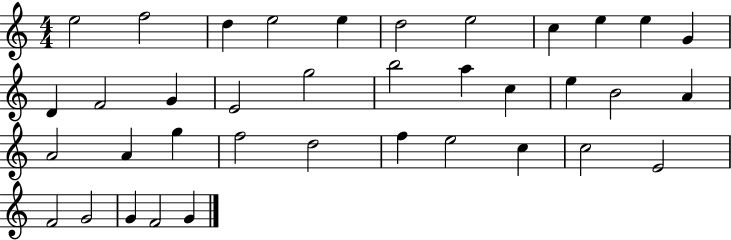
X:1
T:
M:4/4
L:1/8
K:C
e4 f4 | d2 e4 e2 | d4 e4 | c2 e2 e2 G2 |
D2 F4 G2 | E4 g4 | b4 a2 c2 | e2 B4 A2 |
A4 A2 g2 | f4 d4 | f2 e4 c2 | c4 E4 |
F4 G4 | G2 F4 G2 |]